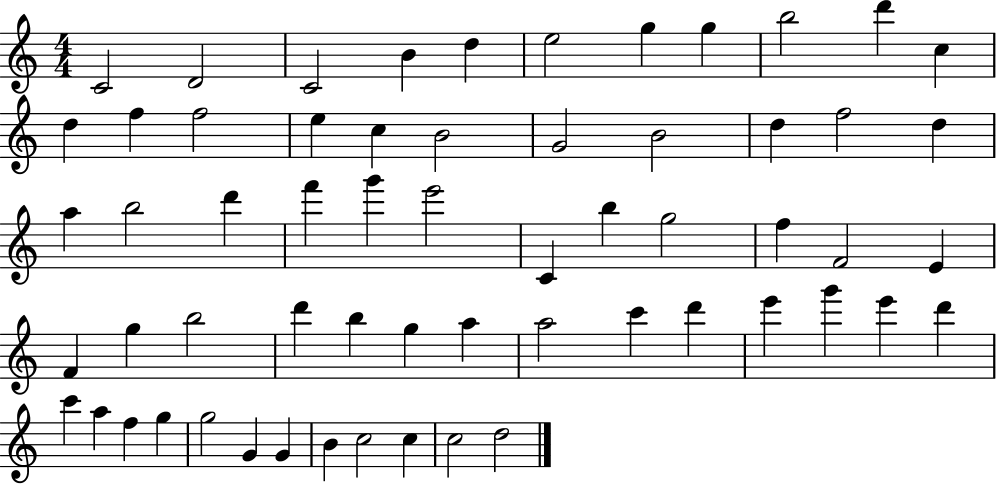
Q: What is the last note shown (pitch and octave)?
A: D5